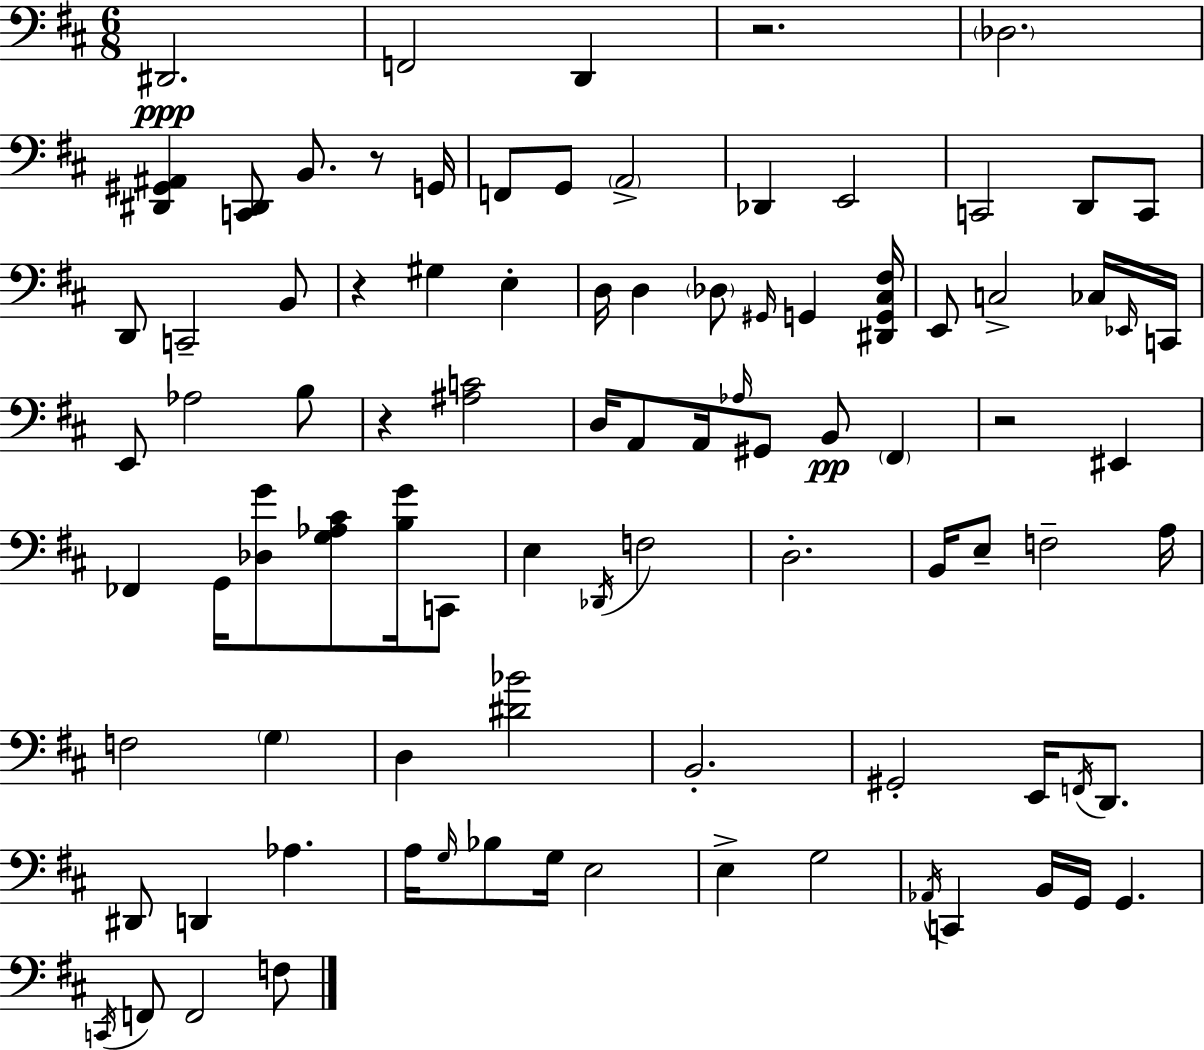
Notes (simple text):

D#2/h. F2/h D2/q R/h. Db3/h. [D#2,G#2,A#2]/q [C2,D#2]/e B2/e. R/e G2/s F2/e G2/e A2/h Db2/q E2/h C2/h D2/e C2/e D2/e C2/h B2/e R/q G#3/q E3/q D3/s D3/q Db3/e {G#2/s} G2/q [D#2,G2,C#3,F#3]/s E2/e C3/h Cb3/s {Eb2/s} C2/s E2/e Ab3/h B3/e R/q [A#3,C4]/h D3/s A2/e A2/s {Ab3/s} G#2/e B2/e F#2/q R/h E#2/q Fb2/q G2/s [Db3,G4]/e [G3,Ab3,C#4]/e [B3,G4]/s C2/e E3/q {Db2/s} F3/h D3/h. B2/s E3/e F3/h A3/s F3/h G3/q D3/q [D#4,Bb4]/h B2/h. G#2/h E2/s {F2/s} D2/e. D#2/e D2/q Ab3/q. A3/s {G3/s} Bb3/e G3/s E3/h E3/q G3/h {Ab2/s} C2/q B2/s G2/s G2/q. {C2/s} F2/e F2/h F3/e